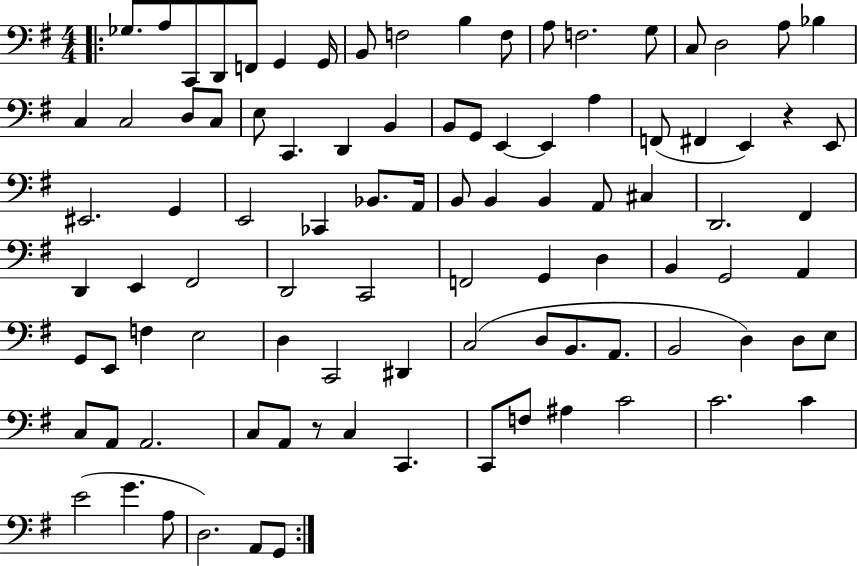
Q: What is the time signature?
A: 4/4